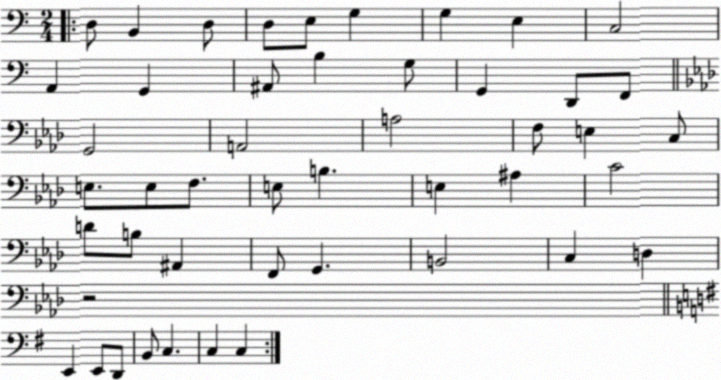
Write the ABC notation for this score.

X:1
T:
M:2/4
L:1/8
K:C clef=bass
|: D, B,,2 D, | D, E, G,2 | G,2 E,2 | C,4 |
A,,2 G,,2 | ^A,, B,2 G, | G,,2 D,, F,, ||
K:Ab clef=bass
G,,4 | =A,,4 | =A,4 | F, =E,2 C, |
=E,3/2 =E, F,3/2 | =E, =B,3 | =E,2 ^A,2 | C4 |
=D =B, ^A,,2 | F,, G,,3 | =B,,4 | C,2 =D,2 |
z4 ||
K:Em clef=bass
E,,2 E,, D,, | B,, C,3 | C,2 C,2 :|